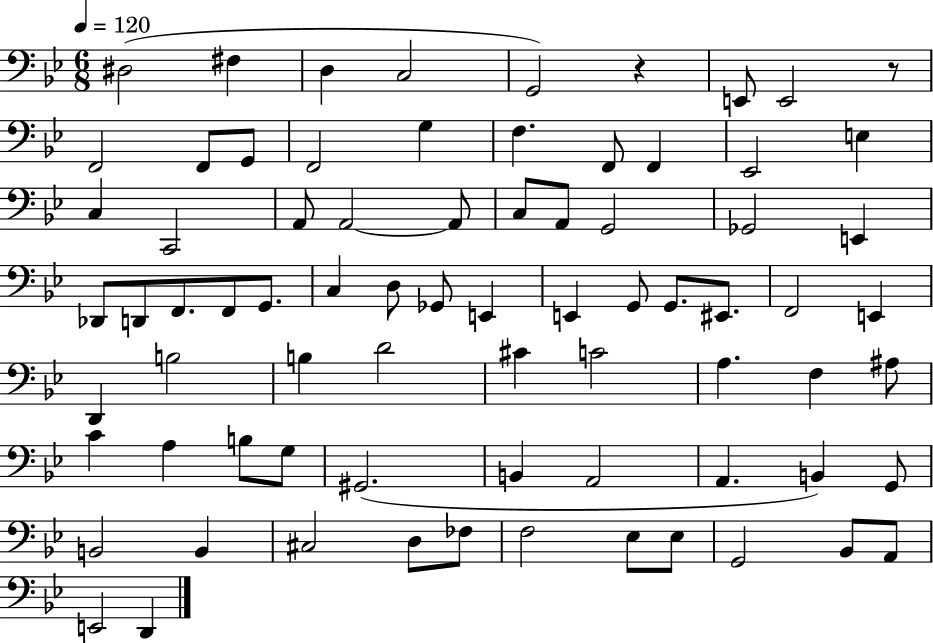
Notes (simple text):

D#3/h F#3/q D3/q C3/h G2/h R/q E2/e E2/h R/e F2/h F2/e G2/e F2/h G3/q F3/q. F2/e F2/q Eb2/h E3/q C3/q C2/h A2/e A2/h A2/e C3/e A2/e G2/h Gb2/h E2/q Db2/e D2/e F2/e. F2/e G2/e. C3/q D3/e Gb2/e E2/q E2/q G2/e G2/e. E#2/e. F2/h E2/q D2/q B3/h B3/q D4/h C#4/q C4/h A3/q. F3/q A#3/e C4/q A3/q B3/e G3/e G#2/h. B2/q A2/h A2/q. B2/q G2/e B2/h B2/q C#3/h D3/e Fb3/e F3/h Eb3/e Eb3/e G2/h Bb2/e A2/e E2/h D2/q